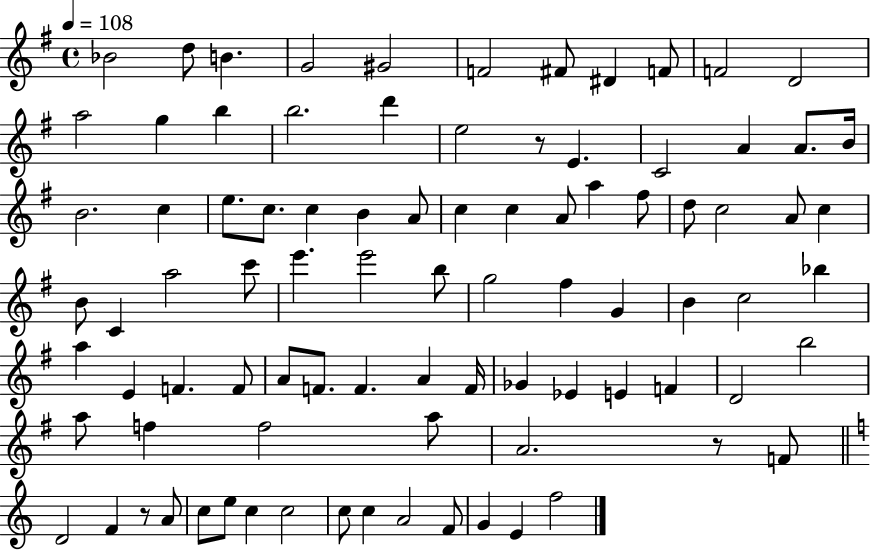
{
  \clef treble
  \time 4/4
  \defaultTimeSignature
  \key g \major
  \tempo 4 = 108
  bes'2 d''8 b'4. | g'2 gis'2 | f'2 fis'8 dis'4 f'8 | f'2 d'2 | \break a''2 g''4 b''4 | b''2. d'''4 | e''2 r8 e'4. | c'2 a'4 a'8. b'16 | \break b'2. c''4 | e''8. c''8. c''4 b'4 a'8 | c''4 c''4 a'8 a''4 fis''8 | d''8 c''2 a'8 c''4 | \break b'8 c'4 a''2 c'''8 | e'''4. e'''2 b''8 | g''2 fis''4 g'4 | b'4 c''2 bes''4 | \break a''4 e'4 f'4. f'8 | a'8 f'8. f'4. a'4 f'16 | ges'4 ees'4 e'4 f'4 | d'2 b''2 | \break a''8 f''4 f''2 a''8 | a'2. r8 f'8 | \bar "||" \break \key c \major d'2 f'4 r8 a'8 | c''8 e''8 c''4 c''2 | c''8 c''4 a'2 f'8 | g'4 e'4 f''2 | \break \bar "|."
}